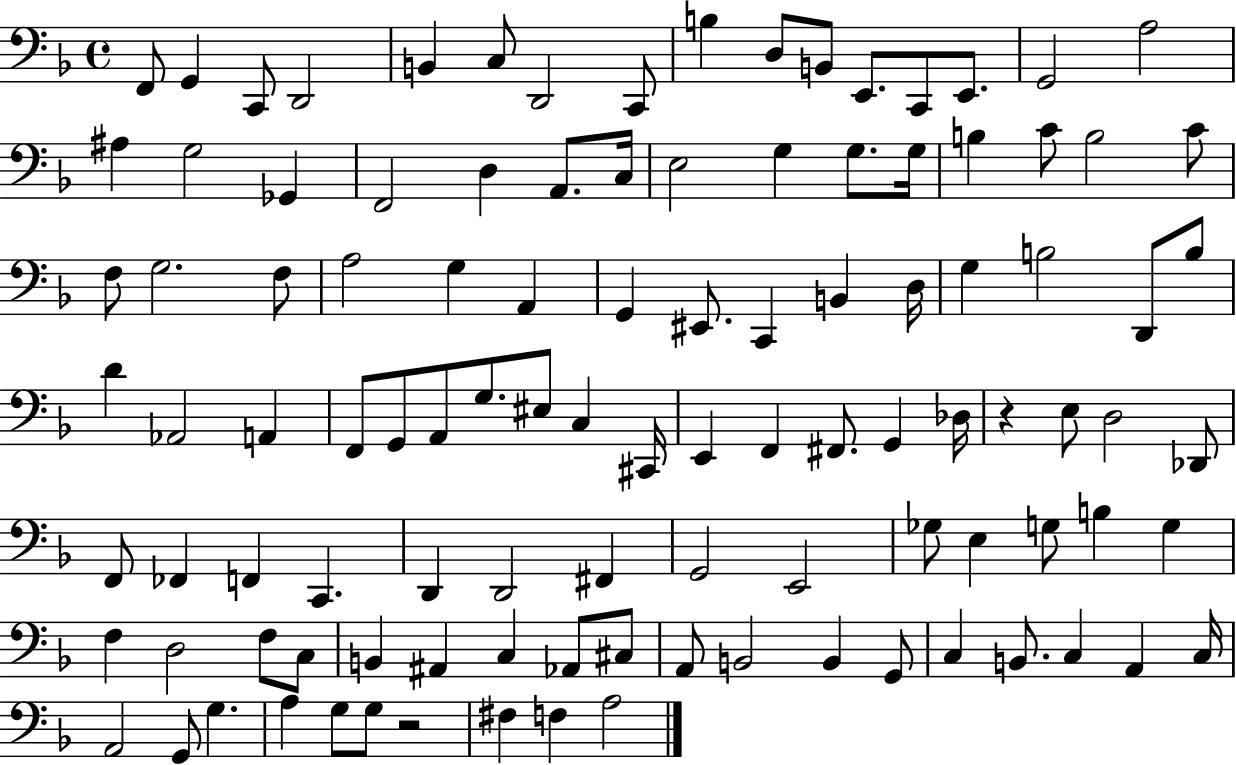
X:1
T:
M:C
L:1/8
K:F clef=bass
F,, G,,2 C,, D,,4 | =B,,2 C, D,,4 C,, | =B,2 D, =B,, E,,3/2 C,, E,,3/2 | G,,4 A,4 |
^A,2 G,4 _G,,2 | F,,4 D,2 A,,3/2 C,/2 | E,4 G,2 G,3/2 G,/2 | =B,2 C =B,4 C |
F, G,6 F, | A,4 G,2 A,,2 | G,,2 ^E,,3/2 C,,2 =B,,2 D,/2 | G,2 =B,4 D,, =B, |
D2 _A,,4 =A,,2 | F,, G,, A,, G,3/2 ^E, C,2 ^C,,/2 | E,,2 F,,2 ^F,,3/2 G,,2 _D,/2 | z2 E, D,4 _D,, |
F,, _F,,2 =F,,2 C,,3 | D,,2 D,,4 ^F,,2 | G,,4 E,,4 | _G, E,2 =G, =B,2 =G,2 |
F,2 D,4 F, C, | =B,,2 ^A,,2 C,2 _A,, ^C, | A,, =B,,4 =B,,2 G,, | C,2 =B,,3/2 C,2 A,,2 C,/2 |
A,,4 G,, G,3 | A,2 G, G, z4 | ^F,2 =F,2 A,4 |]